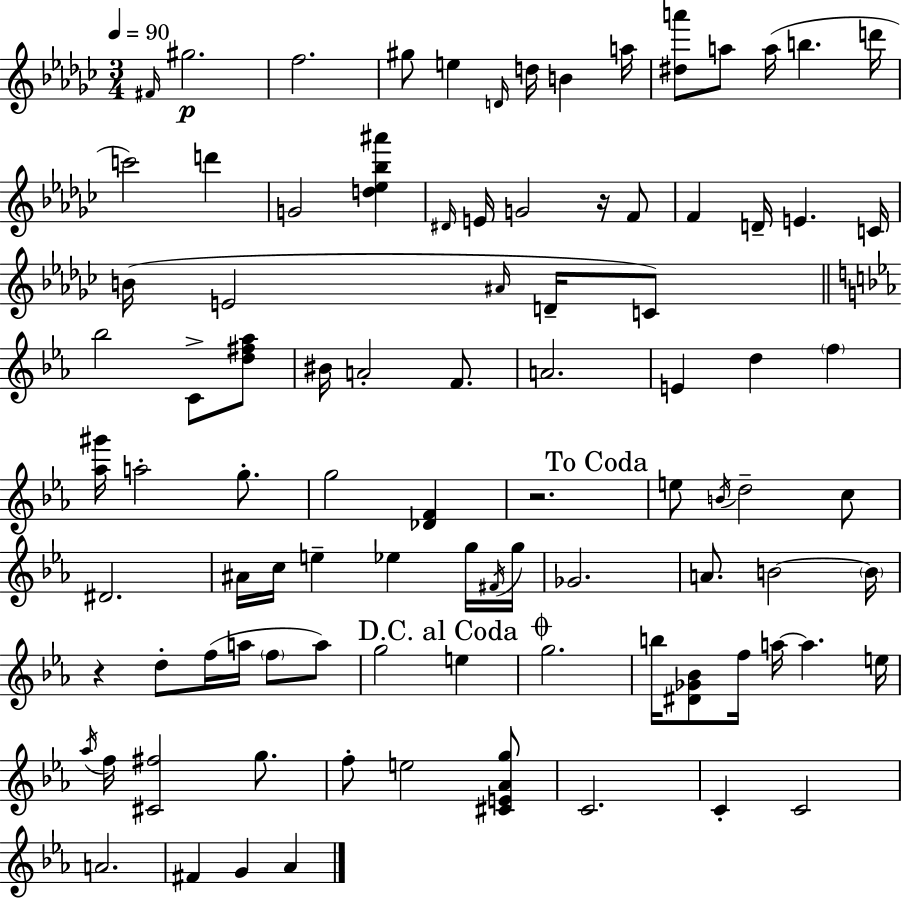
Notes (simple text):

{F#4/s} G#5/h. F5/h. G#5/e E5/q {D4/s} D5/s B4/q A5/s [D#5,A6]/e A5/e A5/s B5/q. D6/s C6/h D6/q G4/h [D5,Eb5,Bb5,A#6]/q {D#4/s} E4/s G4/h R/s F4/e F4/q D4/s E4/q. C4/s B4/s E4/h {A#4/s} D4/s C4/e Bb5/h C4/e [D5,F#5,Ab5]/e B#4/s A4/h F4/e. A4/h. E4/q D5/q F5/q [Ab5,G#6]/s A5/h G5/e. G5/h [Db4,F4]/q R/h. E5/e {B4/s} D5/h C5/e D#4/h. A#4/s C5/s E5/q Eb5/q G5/s {F#4/s} G5/s Gb4/h. A4/e. B4/h B4/s R/q D5/e F5/s A5/s F5/e A5/e G5/h E5/q G5/h. B5/s [D#4,Gb4,Bb4]/e F5/s A5/s A5/q. E5/s {Ab5/s} F5/s [C#4,F#5]/h G5/e. F5/e E5/h [C#4,E4,Ab4,G5]/e C4/h. C4/q C4/h A4/h. F#4/q G4/q Ab4/q